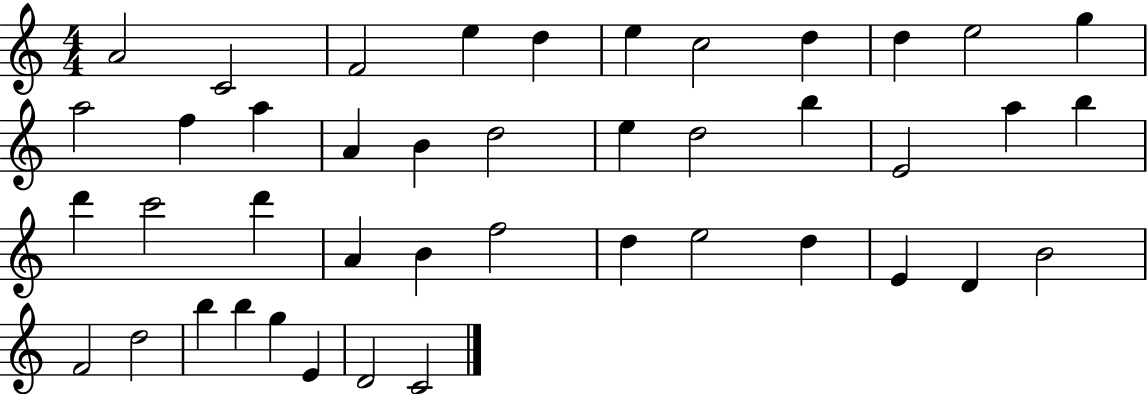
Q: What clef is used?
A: treble